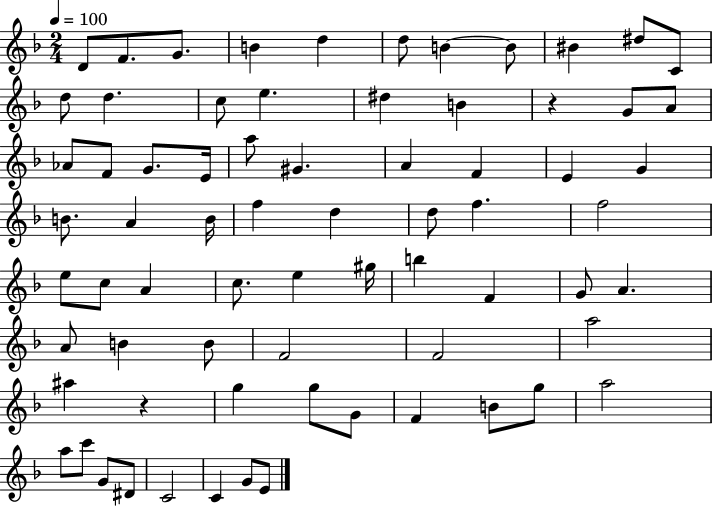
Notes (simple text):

D4/e F4/e. G4/e. B4/q D5/q D5/e B4/q B4/e B#4/q D#5/e C4/e D5/e D5/q. C5/e E5/q. D#5/q B4/q R/q G4/e A4/e Ab4/e F4/e G4/e. E4/s A5/e G#4/q. A4/q F4/q E4/q G4/q B4/e. A4/q B4/s F5/q D5/q D5/e F5/q. F5/h E5/e C5/e A4/q C5/e. E5/q G#5/s B5/q F4/q G4/e A4/q. A4/e B4/q B4/e F4/h F4/h A5/h A#5/q R/q G5/q G5/e G4/e F4/q B4/e G5/e A5/h A5/e C6/e G4/e D#4/e C4/h C4/q G4/e E4/e